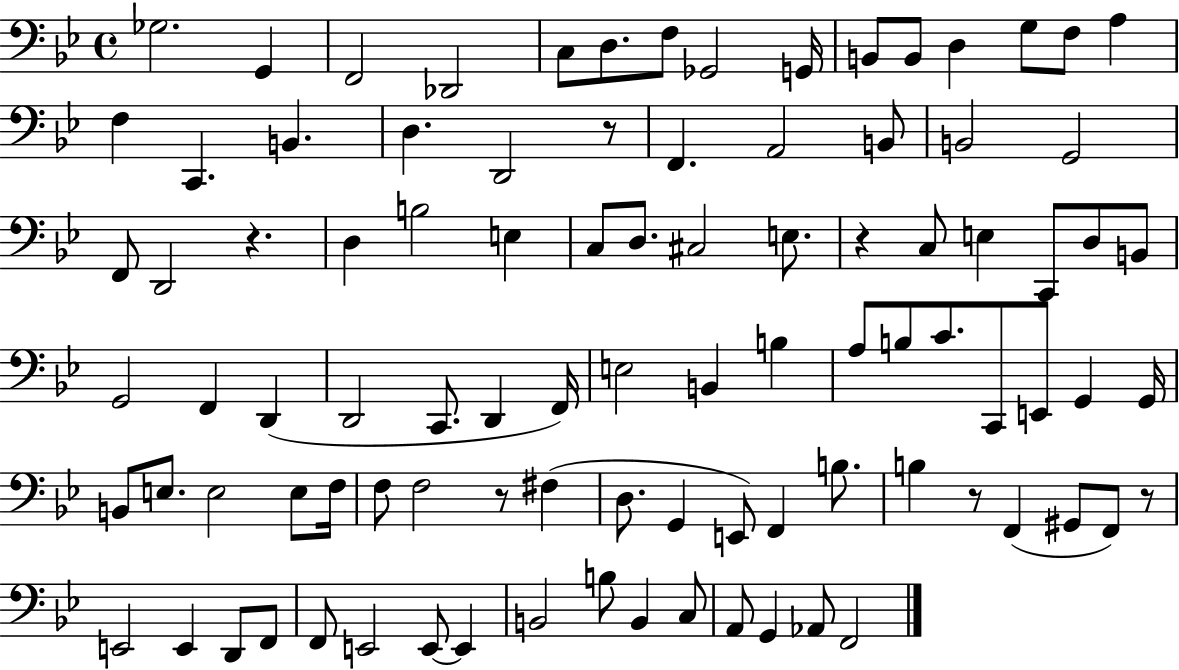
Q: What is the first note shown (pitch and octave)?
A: Gb3